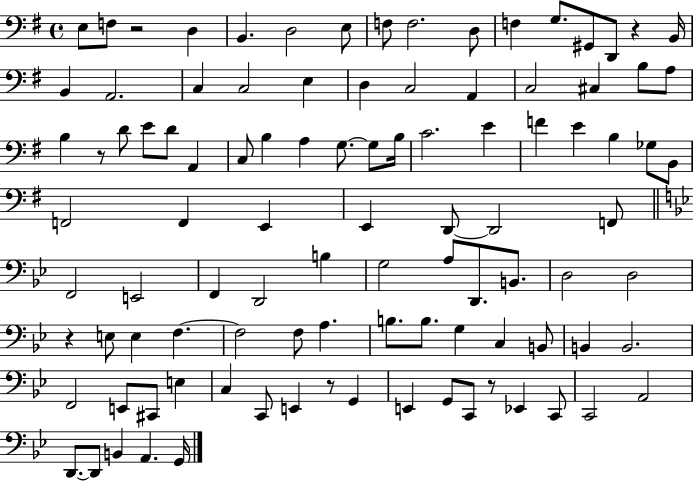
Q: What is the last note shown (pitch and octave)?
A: G2